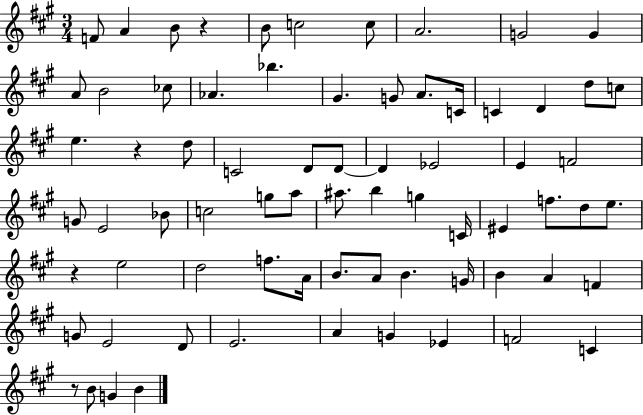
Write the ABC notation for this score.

X:1
T:
M:3/4
L:1/8
K:A
=F A2 B z2 | B =c4 =c | A6 | =G4 =G2 |
A B4 _c | _A3 _b3 | G3 =G A3/2 =C/2 | =C2 D2 d =c |
e3 z2 d | =C4 D D- | D2 _E4 | E2 =F4 |
=G E4 _B | =c4 =g a | ^a3/2 b2 =g2 =C/2 | ^E2 =f3/2 d =e3/2 |
z2 e4 | d4 =f3/2 A/2 | B3/2 A B3 =G/2 | B2 A2 =F2 |
=G E4 D | E6 | A2 =G2 _E2 | =F4 =C2 |
z B =G2 B2 |]